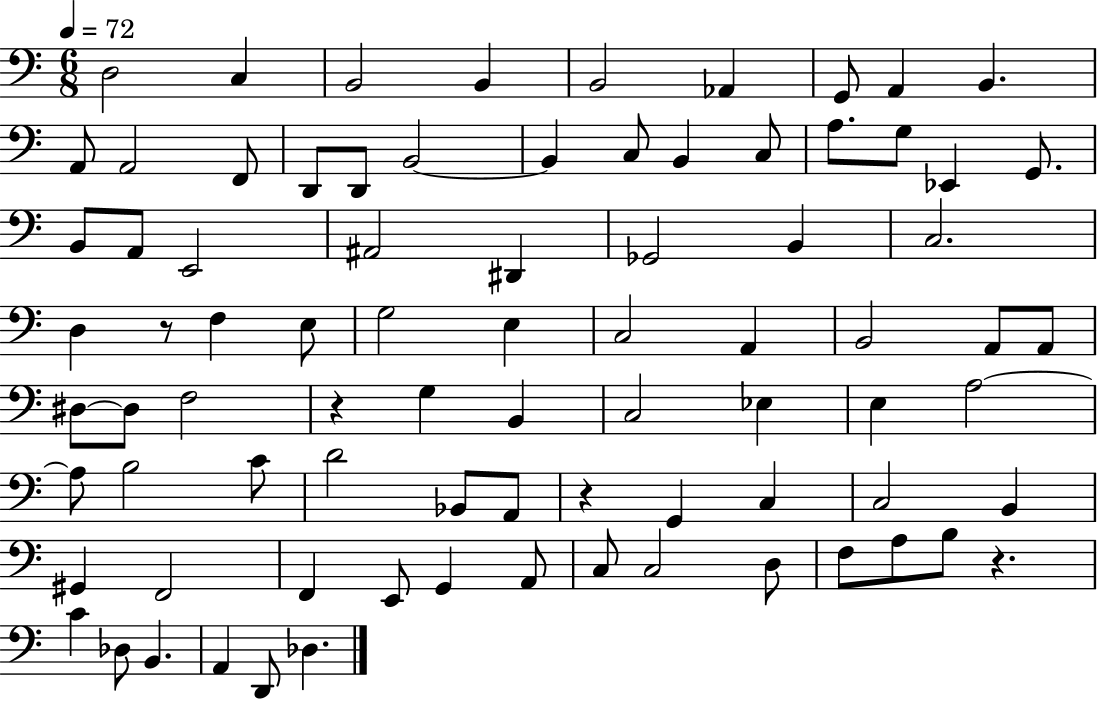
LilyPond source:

{
  \clef bass
  \numericTimeSignature
  \time 6/8
  \key c \major
  \tempo 4 = 72
  d2 c4 | b,2 b,4 | b,2 aes,4 | g,8 a,4 b,4. | \break a,8 a,2 f,8 | d,8 d,8 b,2~ | b,4 c8 b,4 c8 | a8. g8 ees,4 g,8. | \break b,8 a,8 e,2 | ais,2 dis,4 | ges,2 b,4 | c2. | \break d4 r8 f4 e8 | g2 e4 | c2 a,4 | b,2 a,8 a,8 | \break dis8~ dis8 f2 | r4 g4 b,4 | c2 ees4 | e4 a2~ | \break a8 b2 c'8 | d'2 bes,8 a,8 | r4 g,4 c4 | c2 b,4 | \break gis,4 f,2 | f,4 e,8 g,4 a,8 | c8 c2 d8 | f8 a8 b8 r4. | \break c'4 des8 b,4. | a,4 d,8 des4. | \bar "|."
}